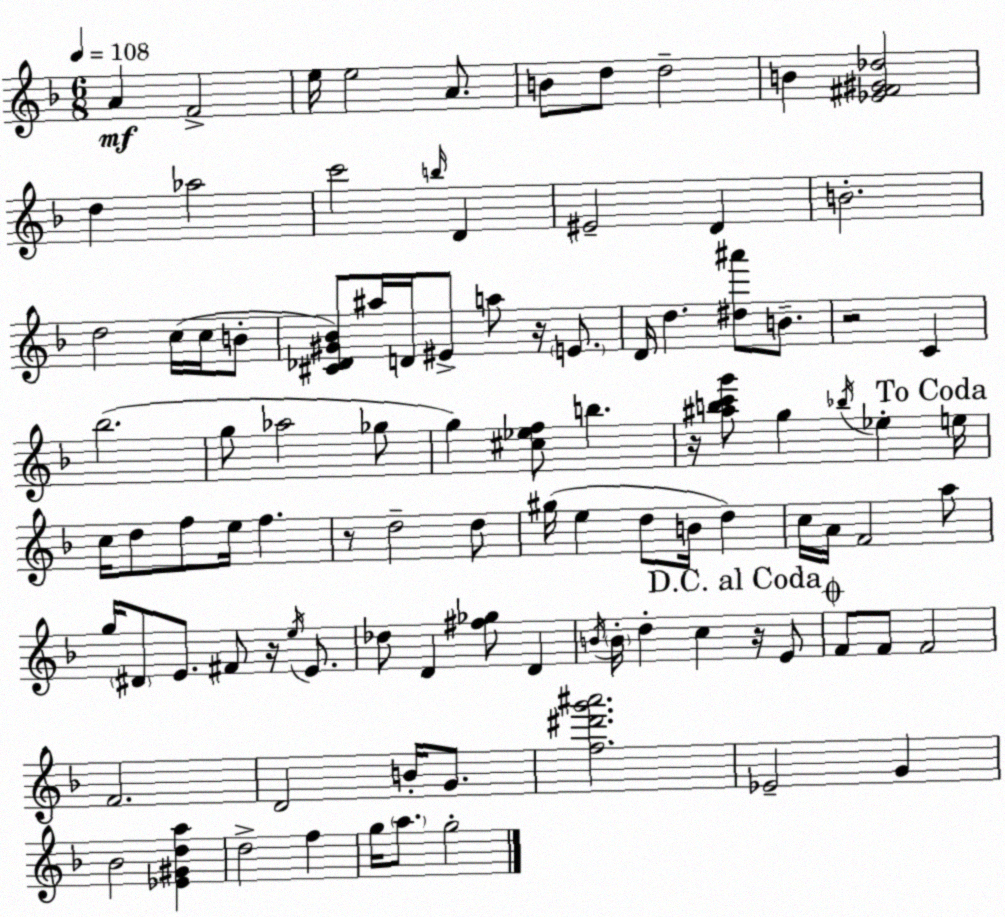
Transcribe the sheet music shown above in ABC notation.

X:1
T:
M:6/8
L:1/8
Q:1/4=108
K:Dm
!mf!A2 !accent!F4 | e/2 e4 A3/2 | =B d !tenuto!d4 | =B2 [_E^F^G_d]4 |
d2 _a4 | c'4 {=b/2} D2 | !tenuto!^E4 D2 | .=B6 |
d4 (c/2 c/2 .=B | [^C_D^GB]) ^a/2 =D/2 !accent!^E =a z/2 =E3/2 | D/2 d3 [^d^a'] !tenuto!=B3/2 | z4 C2 |
(b6 | g _a4 _g | g2) [^c_ef] =b3 | z/2 [^a=bc'g'] g2 {/_b/2} ._e2 =e/2 "^To Coda"|
c/2 d f e/2 f3 | z !tenuto!d4 d | (^g/2 e2 d =B/2 d2) | c/2 A/2 F4 a |
g/2 ^D E3/2 ^F z/2 {/e/2} E3/2 | _d =D2 [^f_g] =D2 | {/=B/2} .=B/2 .d2 c2 z/2 E "^D.C. al Coda"| !coda!F F F4 |
F6 | D4 .=B/2 G3/2 | [f^d'g'^a']6 | !tenuto!_E4 G2 |
B4 [_E^Gda]2 | !accent!d4 f2 | g/2 a3/2 .g4 |]